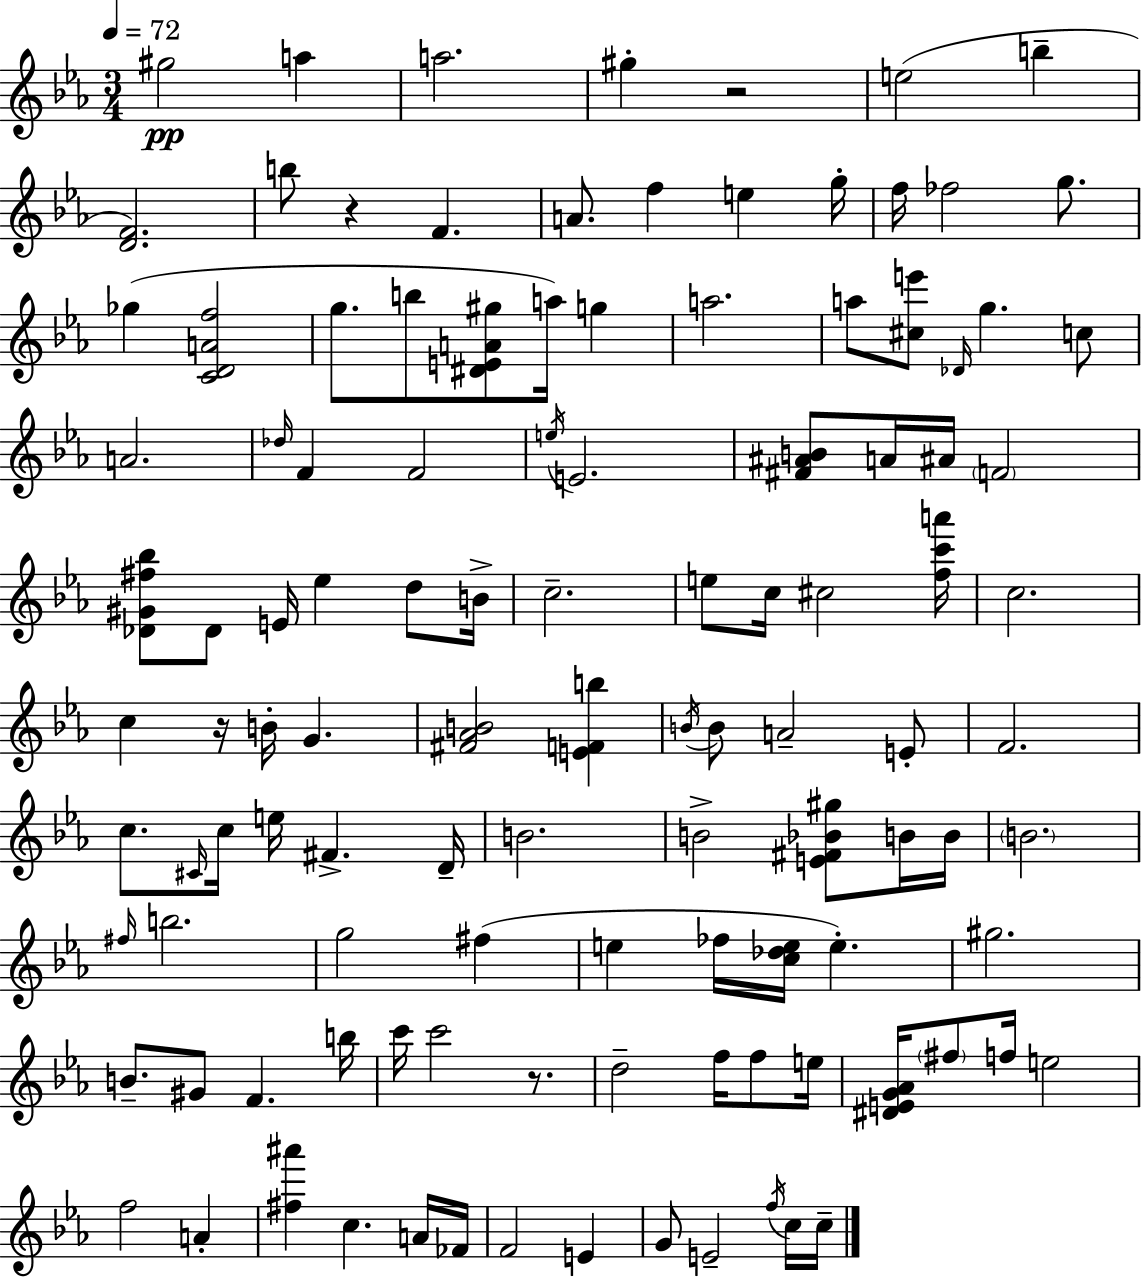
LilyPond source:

{
  \clef treble
  \numericTimeSignature
  \time 3/4
  \key c \minor
  \tempo 4 = 72
  gis''2\pp a''4 | a''2. | gis''4-. r2 | e''2( b''4-- | \break <d' f'>2.) | b''8 r4 f'4. | a'8. f''4 e''4 g''16-. | f''16 fes''2 g''8. | \break ges''4( <c' d' a' f''>2 | g''8. b''8 <dis' e' a' gis''>8 a''16) g''4 | a''2. | a''8 <cis'' e'''>8 \grace { des'16 } g''4. c''8 | \break a'2. | \grace { des''16 } f'4 f'2 | \acciaccatura { e''16 } e'2. | <fis' ais' b'>8 a'16 ais'16 \parenthesize f'2 | \break <des' gis' fis'' bes''>8 des'8 e'16 ees''4 d''8 b'16-> | c''2.-- | e''8 c''16 cis''2 <f'' c''' a'''>16 | c''2. | \break c''4 r16 b'16-. g'4. | <fis' aes' b'>2 <e' f' b''>4 | \acciaccatura { b'16 } b'8 a'2-- e'8-. | f'2. | \break c''8. \grace { cis'16 } c''16 e''16 fis'4.-> d'16-- | b'2. | b'2-> <e' fis' bes' gis''>8 b'16 b'16 | \parenthesize b'2. | \break \grace { fis''16 } b''2. | g''2 fis''4( | e''4 fes''16 <c'' des'' e''>16 e''4.-.) | gis''2. | \break b'8.-- gis'8 f'4. b''16 | c'''16 c'''2 r8. | d''2-- f''16 f''8 e''16 | <dis' e' g' aes'>16 \parenthesize fis''8 f''16 e''2 | \break f''2 a'4-. | <fis'' ais'''>4 c''4. a'16 fes'16 | f'2 e'4 | g'8 e'2-- \acciaccatura { f''16 } c''16 c''16-- | \break \bar "|."
}